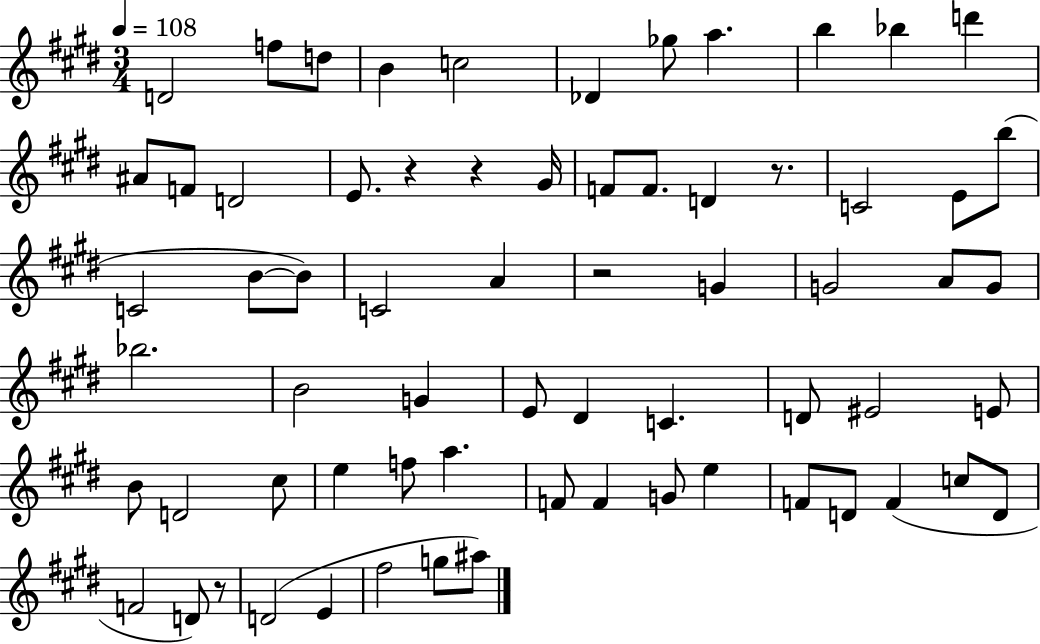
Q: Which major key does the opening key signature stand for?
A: E major